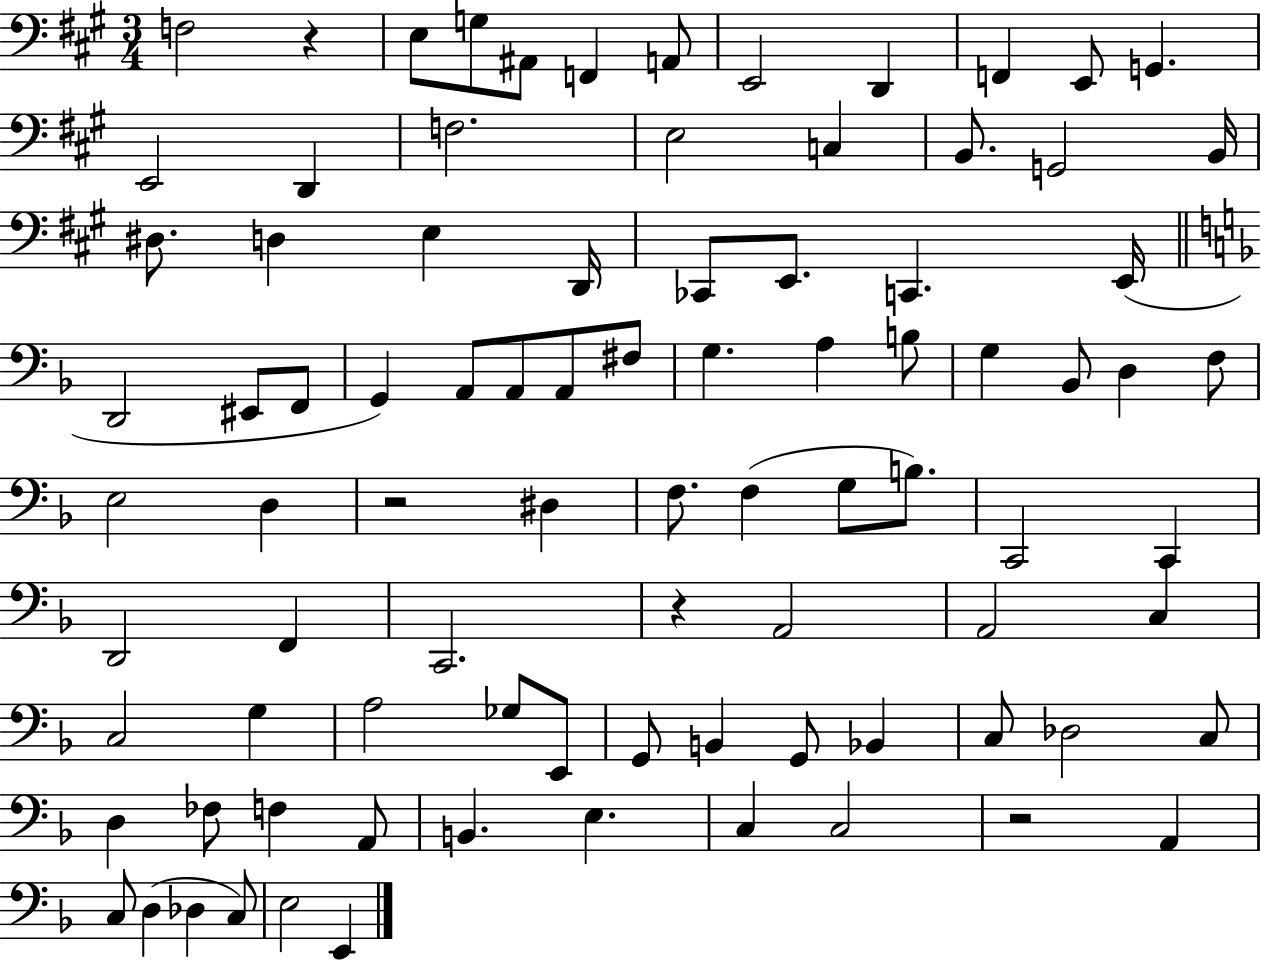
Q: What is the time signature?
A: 3/4